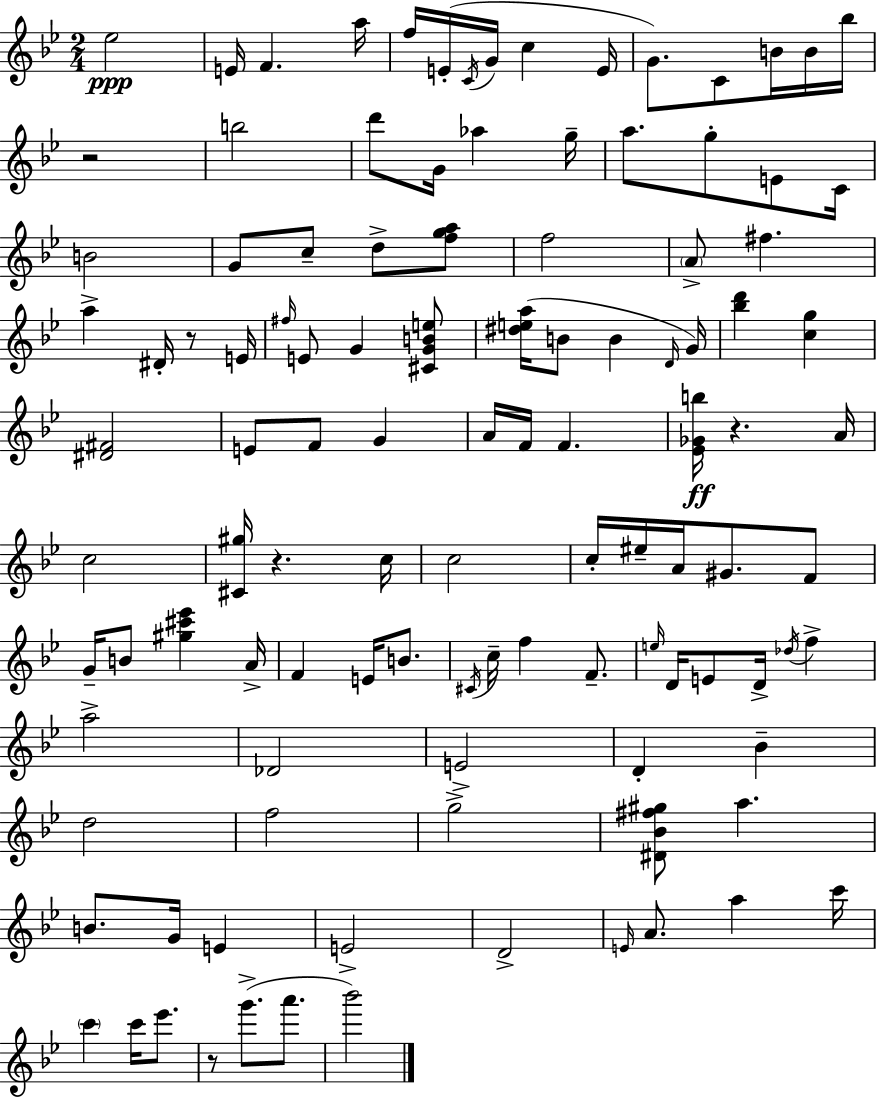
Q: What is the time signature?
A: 2/4